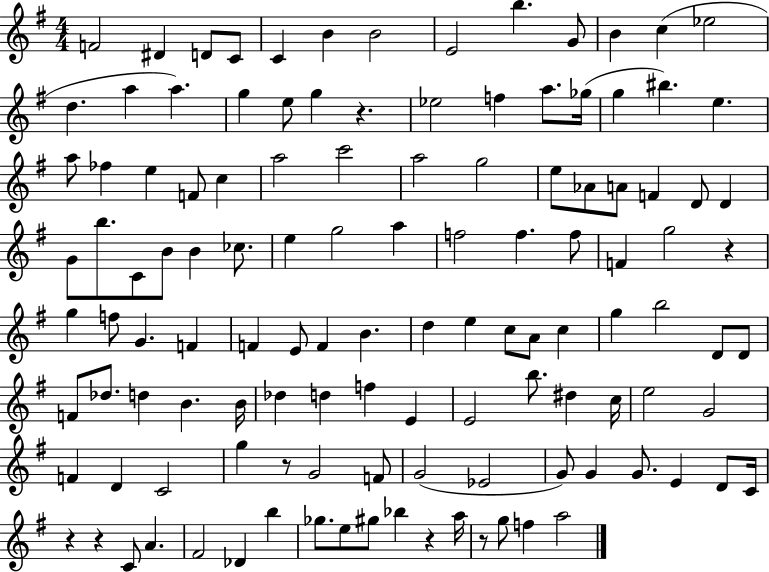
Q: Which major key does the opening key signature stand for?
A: G major